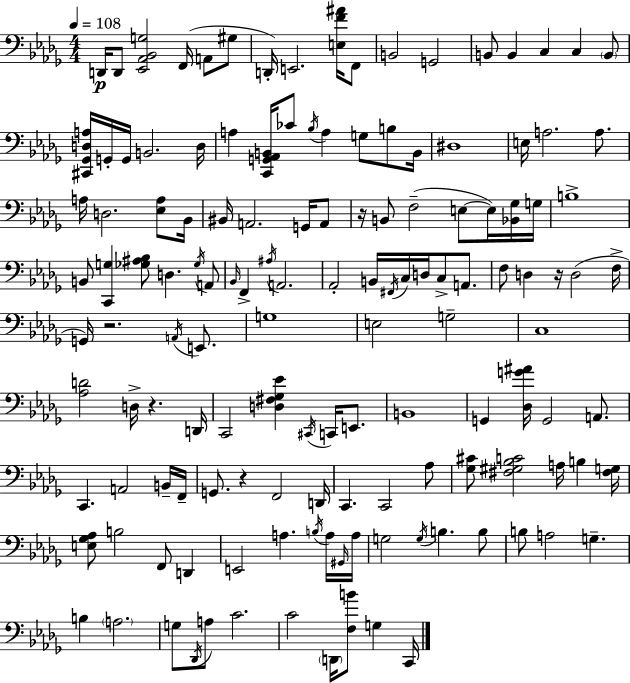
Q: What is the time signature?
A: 4/4